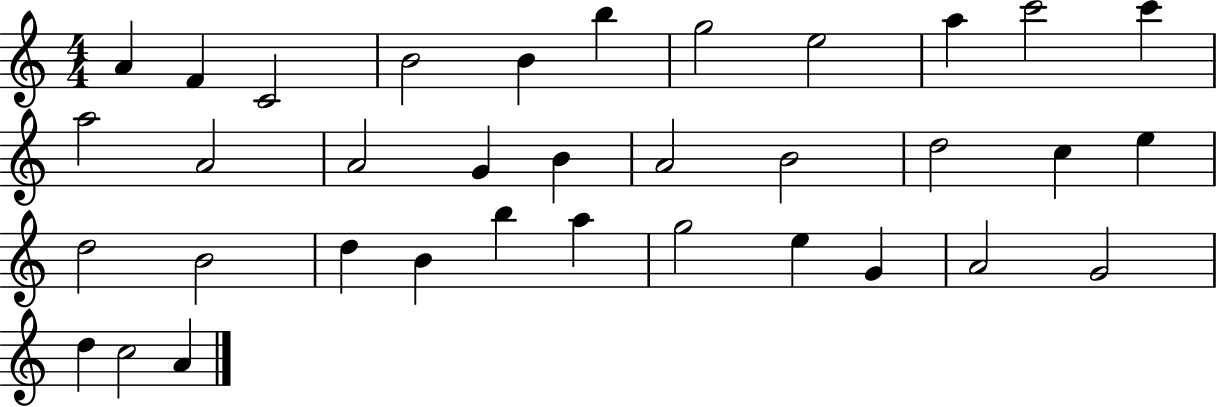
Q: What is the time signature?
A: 4/4